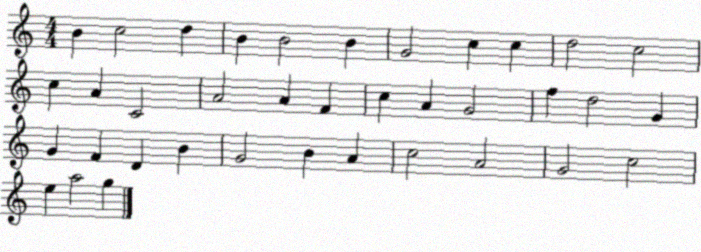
X:1
T:
M:4/4
L:1/8
K:C
B2 c4 d2 | B2 B4 B2 | G4 c2 c2 | d4 c4 |
c2 A2 C4 | A4 A2 F2 | c2 A2 G4 | f2 d4 G2 |
G2 F2 D2 B2 | G4 B2 A2 | c4 A4 | G4 c4 |
e2 a4 g2 |]